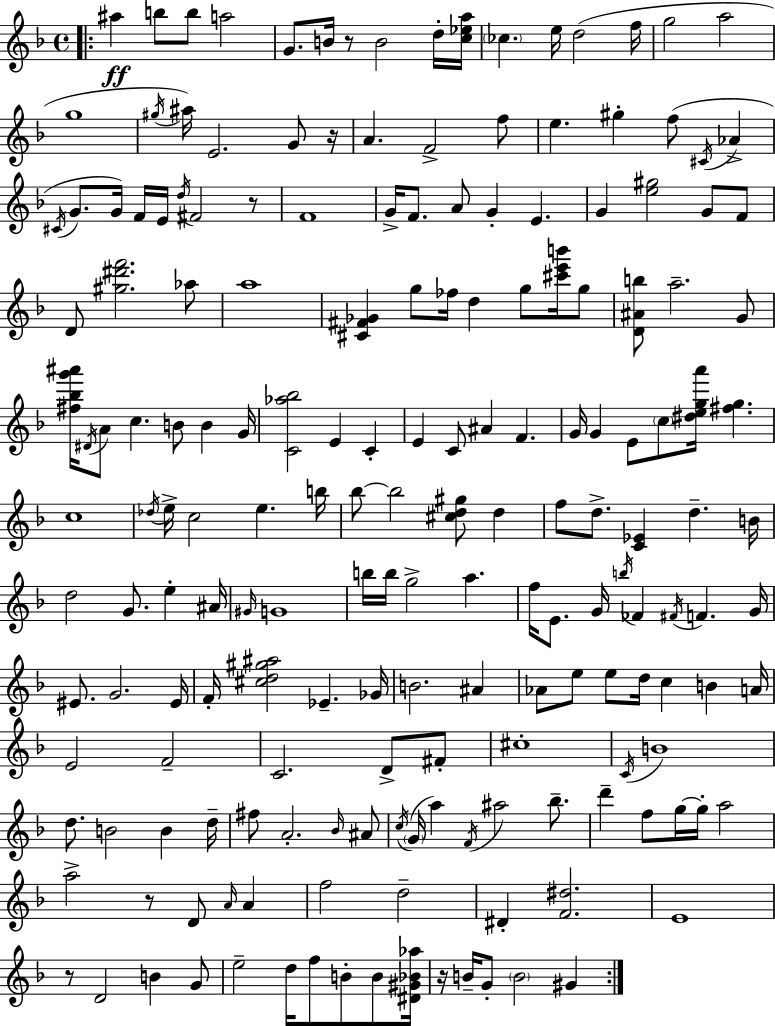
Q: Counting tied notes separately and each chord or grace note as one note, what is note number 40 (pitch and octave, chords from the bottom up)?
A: G4